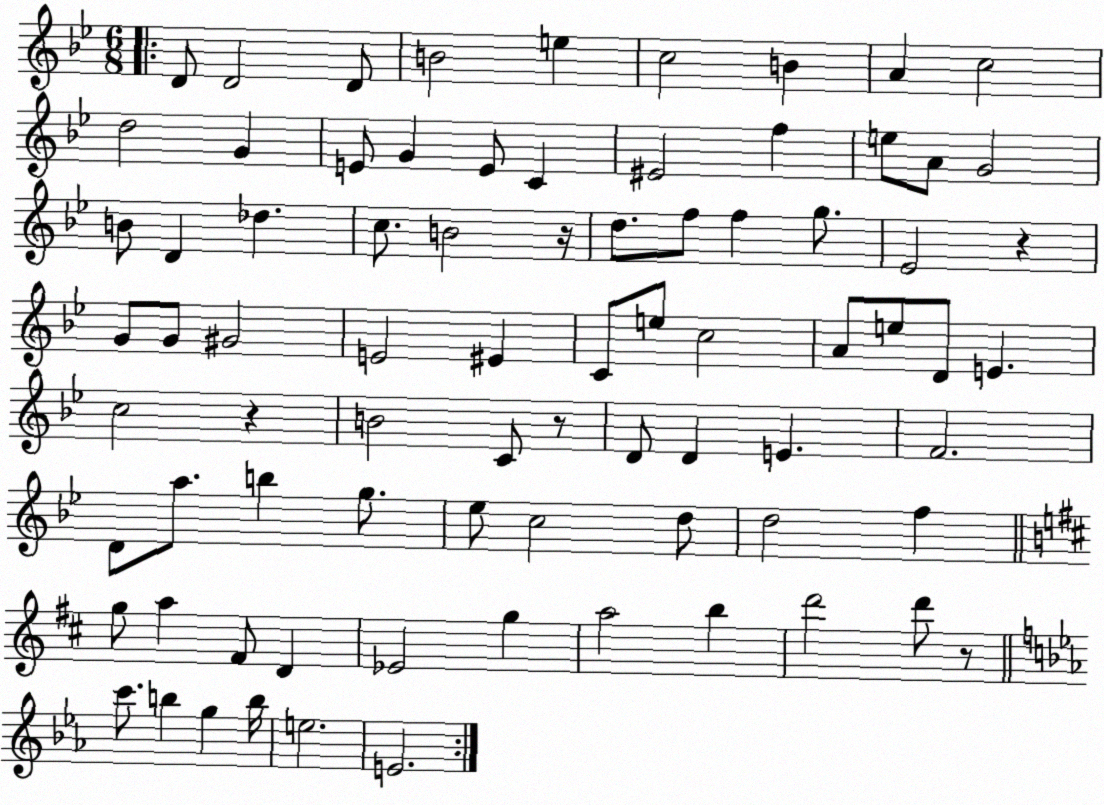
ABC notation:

X:1
T:
M:6/8
L:1/8
K:Bb
|: D D4 D | =B4 =e2 | c4 =B2 | A2 c4 |
d4 G2 | =E G2 =E C2 | ^E4 f2 | =e A G4 |
=B D2 _d3 | c3/2 =B4 z/2 | d3/2 f f2 g3/2 | E4 z2 |
G G ^G4 | =E4 ^E2 | C =e c4 | A =e D =E3 |
c4 z2 | =B4 C z | D D2 =E3 | F6 |
D a3/2 =b2 g3/2 | e c4 d | d4 f2 ||
K:D
g a2 F D2 | _E4 g2 | a4 b2 | d'4 d' z ||
K:Cm
c'3/2 =b2 g2 =b/2 | =e6 | =E6 :|